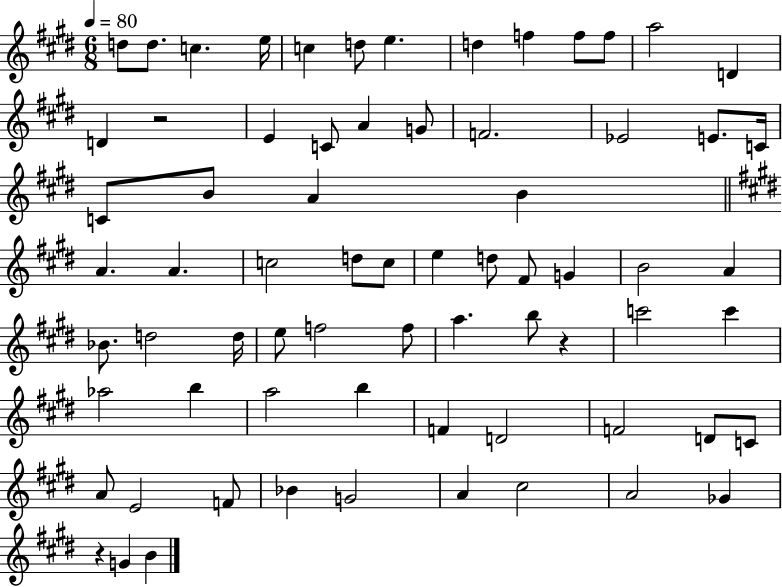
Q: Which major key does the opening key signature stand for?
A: E major